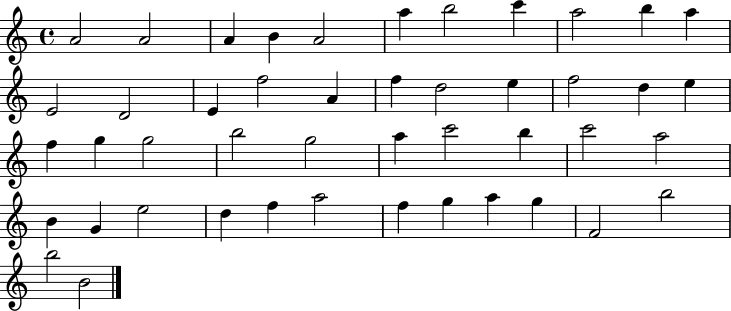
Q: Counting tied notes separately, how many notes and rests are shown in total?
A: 46